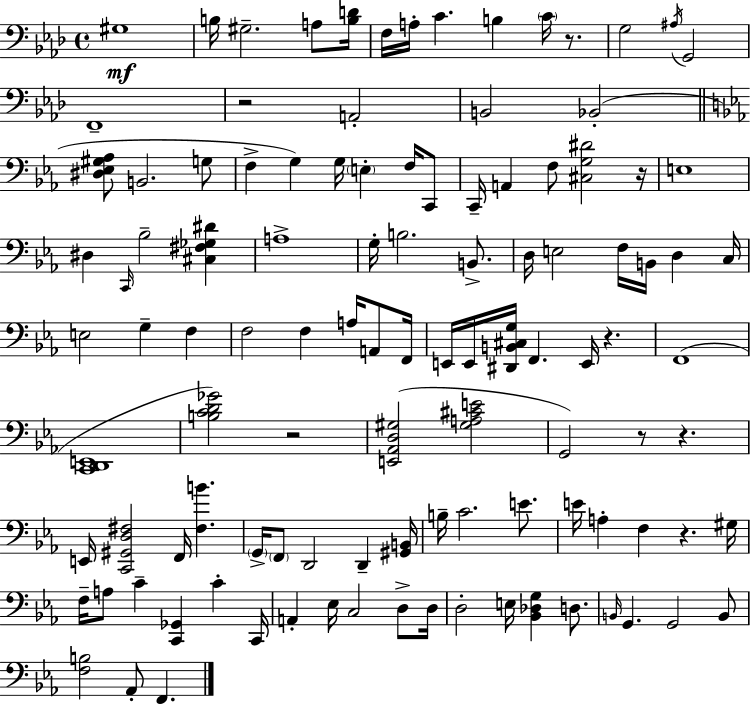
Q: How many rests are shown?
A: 8